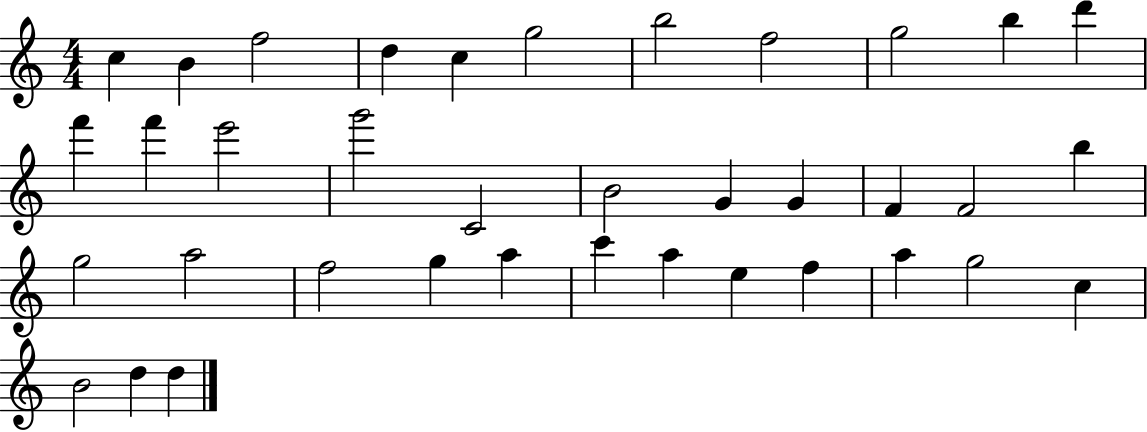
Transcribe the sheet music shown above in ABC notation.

X:1
T:
M:4/4
L:1/8
K:C
c2 B2 f4 | d2 c2 g4 | b4 f4 | g4 b2 d'2 |
f'2 f'2 e'4 | g'4 C4 | B4 G2 G2 | F2 F4 b2 |
g4 a4 | f4 g2 a2 | c'2 a2 e2 f2 | a2 g4 c2 |
B4 d2 d2 |]